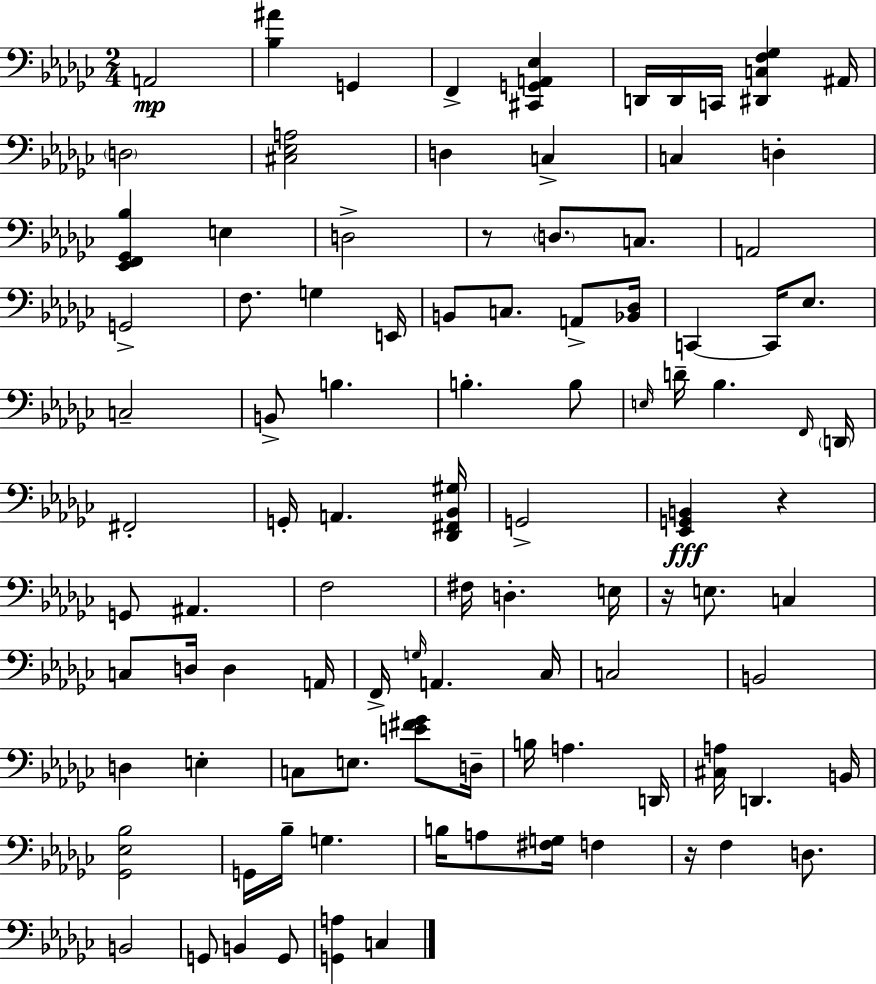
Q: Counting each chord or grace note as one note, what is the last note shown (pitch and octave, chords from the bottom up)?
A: C3